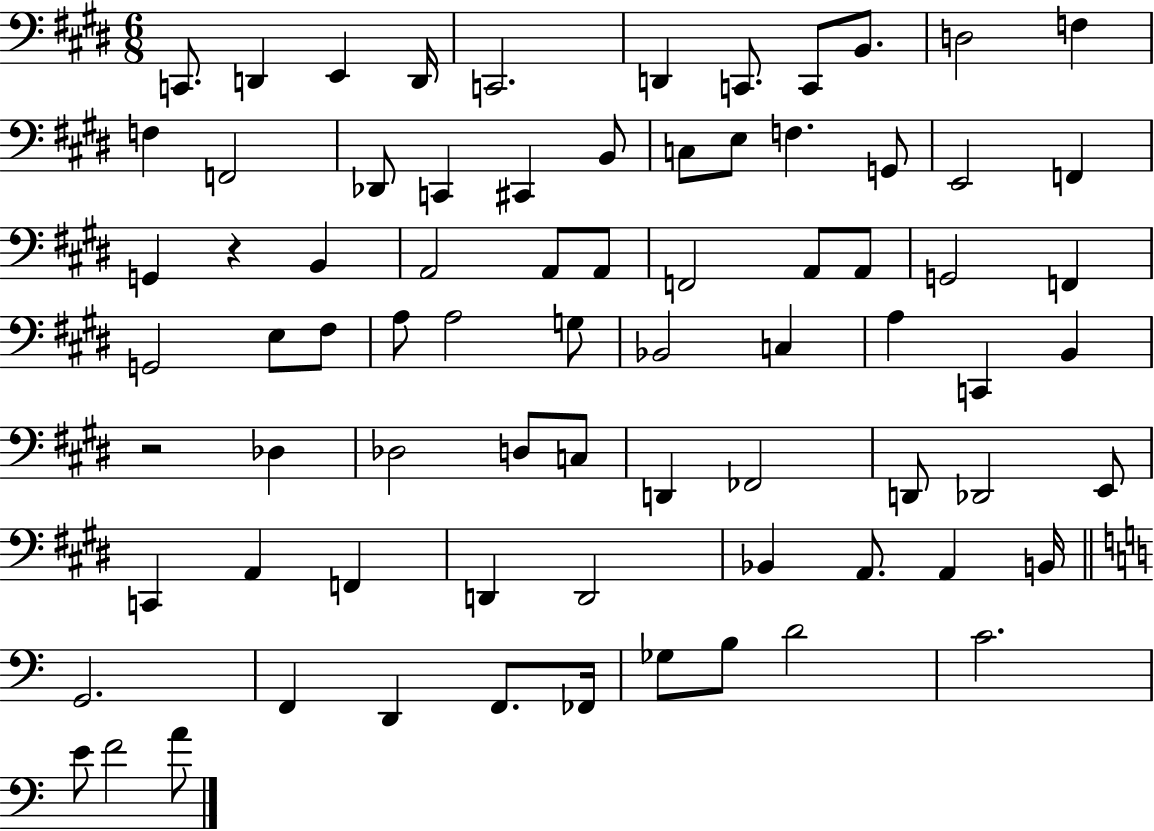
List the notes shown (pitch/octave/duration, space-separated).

C2/e. D2/q E2/q D2/s C2/h. D2/q C2/e. C2/e B2/e. D3/h F3/q F3/q F2/h Db2/e C2/q C#2/q B2/e C3/e E3/e F3/q. G2/e E2/h F2/q G2/q R/q B2/q A2/h A2/e A2/e F2/h A2/e A2/e G2/h F2/q G2/h E3/e F#3/e A3/e A3/h G3/e Bb2/h C3/q A3/q C2/q B2/q R/h Db3/q Db3/h D3/e C3/e D2/q Fb2/h D2/e Db2/h E2/e C2/q A2/q F2/q D2/q D2/h Bb2/q A2/e. A2/q B2/s G2/h. F2/q D2/q F2/e. Fb2/s Gb3/e B3/e D4/h C4/h. E4/e F4/h A4/e